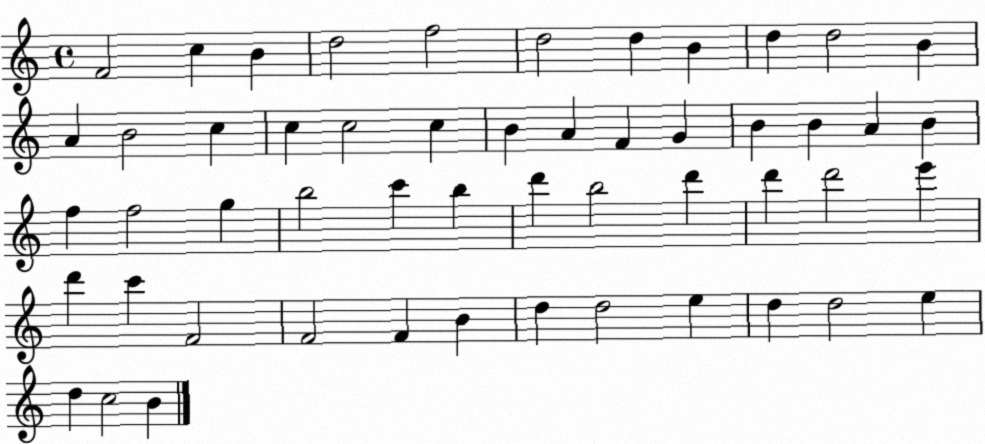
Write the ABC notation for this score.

X:1
T:
M:C
L:1/8
K:C
F4 c2 B2 | d4 f4 | d4 d2 B2 | d2 d4 B2 |
A2 B4 c2 | c2 c4 c2 | B2 A2 F2 G2 | B2 B2 A2 B2 |
f2 f4 g2 | b4 c'2 b2 | d'2 b4 d'2 | d'2 d'4 e'2 |
d'2 c'2 F4 | F4 F2 B2 | d2 d4 e2 | d2 d4 e2 |
d2 c4 B2 |]